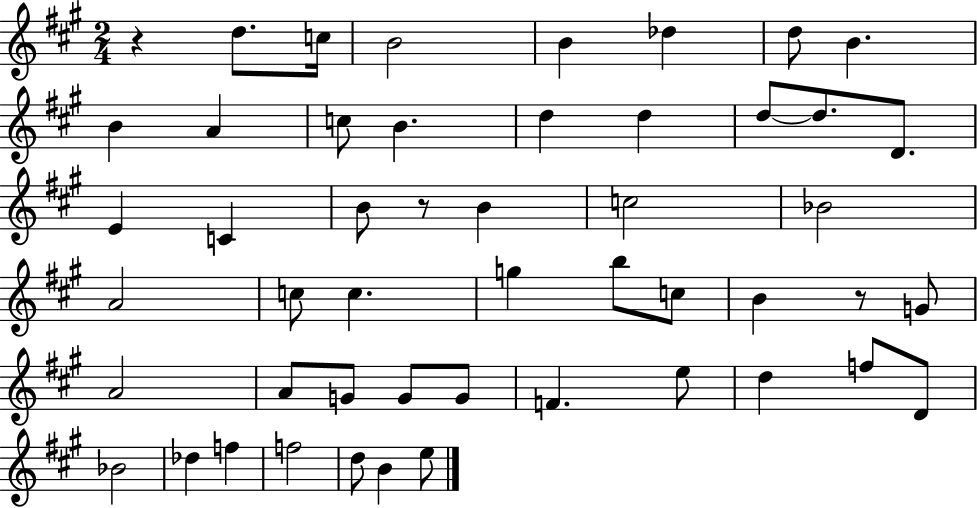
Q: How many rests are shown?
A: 3